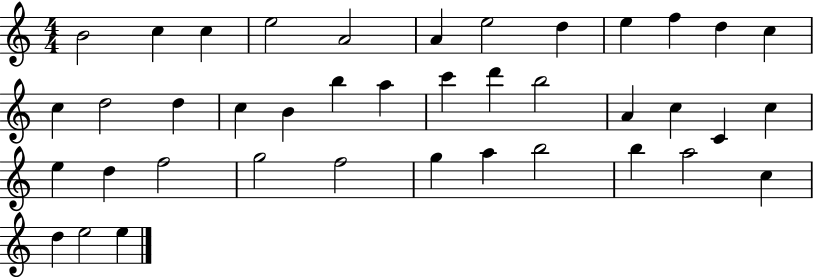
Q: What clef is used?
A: treble